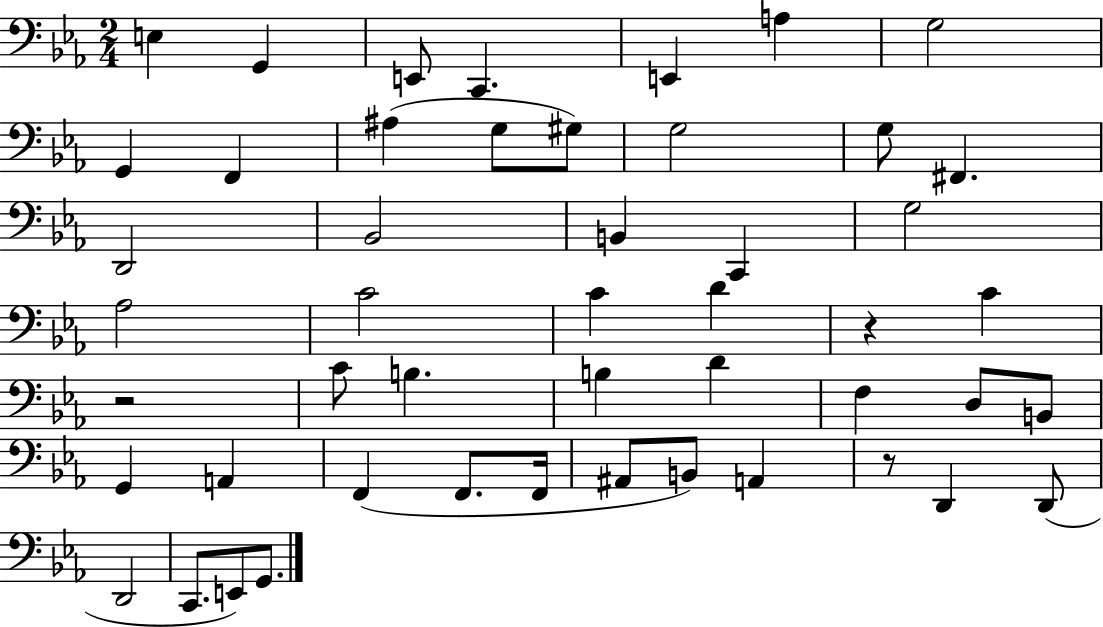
E3/q G2/q E2/e C2/q. E2/q A3/q G3/h G2/q F2/q A#3/q G3/e G#3/e G3/h G3/e F#2/q. D2/h Bb2/h B2/q C2/q G3/h Ab3/h C4/h C4/q D4/q R/q C4/q R/h C4/e B3/q. B3/q D4/q F3/q D3/e B2/e G2/q A2/q F2/q F2/e. F2/s A#2/e B2/e A2/q R/e D2/q D2/e D2/h C2/e. E2/e G2/e.